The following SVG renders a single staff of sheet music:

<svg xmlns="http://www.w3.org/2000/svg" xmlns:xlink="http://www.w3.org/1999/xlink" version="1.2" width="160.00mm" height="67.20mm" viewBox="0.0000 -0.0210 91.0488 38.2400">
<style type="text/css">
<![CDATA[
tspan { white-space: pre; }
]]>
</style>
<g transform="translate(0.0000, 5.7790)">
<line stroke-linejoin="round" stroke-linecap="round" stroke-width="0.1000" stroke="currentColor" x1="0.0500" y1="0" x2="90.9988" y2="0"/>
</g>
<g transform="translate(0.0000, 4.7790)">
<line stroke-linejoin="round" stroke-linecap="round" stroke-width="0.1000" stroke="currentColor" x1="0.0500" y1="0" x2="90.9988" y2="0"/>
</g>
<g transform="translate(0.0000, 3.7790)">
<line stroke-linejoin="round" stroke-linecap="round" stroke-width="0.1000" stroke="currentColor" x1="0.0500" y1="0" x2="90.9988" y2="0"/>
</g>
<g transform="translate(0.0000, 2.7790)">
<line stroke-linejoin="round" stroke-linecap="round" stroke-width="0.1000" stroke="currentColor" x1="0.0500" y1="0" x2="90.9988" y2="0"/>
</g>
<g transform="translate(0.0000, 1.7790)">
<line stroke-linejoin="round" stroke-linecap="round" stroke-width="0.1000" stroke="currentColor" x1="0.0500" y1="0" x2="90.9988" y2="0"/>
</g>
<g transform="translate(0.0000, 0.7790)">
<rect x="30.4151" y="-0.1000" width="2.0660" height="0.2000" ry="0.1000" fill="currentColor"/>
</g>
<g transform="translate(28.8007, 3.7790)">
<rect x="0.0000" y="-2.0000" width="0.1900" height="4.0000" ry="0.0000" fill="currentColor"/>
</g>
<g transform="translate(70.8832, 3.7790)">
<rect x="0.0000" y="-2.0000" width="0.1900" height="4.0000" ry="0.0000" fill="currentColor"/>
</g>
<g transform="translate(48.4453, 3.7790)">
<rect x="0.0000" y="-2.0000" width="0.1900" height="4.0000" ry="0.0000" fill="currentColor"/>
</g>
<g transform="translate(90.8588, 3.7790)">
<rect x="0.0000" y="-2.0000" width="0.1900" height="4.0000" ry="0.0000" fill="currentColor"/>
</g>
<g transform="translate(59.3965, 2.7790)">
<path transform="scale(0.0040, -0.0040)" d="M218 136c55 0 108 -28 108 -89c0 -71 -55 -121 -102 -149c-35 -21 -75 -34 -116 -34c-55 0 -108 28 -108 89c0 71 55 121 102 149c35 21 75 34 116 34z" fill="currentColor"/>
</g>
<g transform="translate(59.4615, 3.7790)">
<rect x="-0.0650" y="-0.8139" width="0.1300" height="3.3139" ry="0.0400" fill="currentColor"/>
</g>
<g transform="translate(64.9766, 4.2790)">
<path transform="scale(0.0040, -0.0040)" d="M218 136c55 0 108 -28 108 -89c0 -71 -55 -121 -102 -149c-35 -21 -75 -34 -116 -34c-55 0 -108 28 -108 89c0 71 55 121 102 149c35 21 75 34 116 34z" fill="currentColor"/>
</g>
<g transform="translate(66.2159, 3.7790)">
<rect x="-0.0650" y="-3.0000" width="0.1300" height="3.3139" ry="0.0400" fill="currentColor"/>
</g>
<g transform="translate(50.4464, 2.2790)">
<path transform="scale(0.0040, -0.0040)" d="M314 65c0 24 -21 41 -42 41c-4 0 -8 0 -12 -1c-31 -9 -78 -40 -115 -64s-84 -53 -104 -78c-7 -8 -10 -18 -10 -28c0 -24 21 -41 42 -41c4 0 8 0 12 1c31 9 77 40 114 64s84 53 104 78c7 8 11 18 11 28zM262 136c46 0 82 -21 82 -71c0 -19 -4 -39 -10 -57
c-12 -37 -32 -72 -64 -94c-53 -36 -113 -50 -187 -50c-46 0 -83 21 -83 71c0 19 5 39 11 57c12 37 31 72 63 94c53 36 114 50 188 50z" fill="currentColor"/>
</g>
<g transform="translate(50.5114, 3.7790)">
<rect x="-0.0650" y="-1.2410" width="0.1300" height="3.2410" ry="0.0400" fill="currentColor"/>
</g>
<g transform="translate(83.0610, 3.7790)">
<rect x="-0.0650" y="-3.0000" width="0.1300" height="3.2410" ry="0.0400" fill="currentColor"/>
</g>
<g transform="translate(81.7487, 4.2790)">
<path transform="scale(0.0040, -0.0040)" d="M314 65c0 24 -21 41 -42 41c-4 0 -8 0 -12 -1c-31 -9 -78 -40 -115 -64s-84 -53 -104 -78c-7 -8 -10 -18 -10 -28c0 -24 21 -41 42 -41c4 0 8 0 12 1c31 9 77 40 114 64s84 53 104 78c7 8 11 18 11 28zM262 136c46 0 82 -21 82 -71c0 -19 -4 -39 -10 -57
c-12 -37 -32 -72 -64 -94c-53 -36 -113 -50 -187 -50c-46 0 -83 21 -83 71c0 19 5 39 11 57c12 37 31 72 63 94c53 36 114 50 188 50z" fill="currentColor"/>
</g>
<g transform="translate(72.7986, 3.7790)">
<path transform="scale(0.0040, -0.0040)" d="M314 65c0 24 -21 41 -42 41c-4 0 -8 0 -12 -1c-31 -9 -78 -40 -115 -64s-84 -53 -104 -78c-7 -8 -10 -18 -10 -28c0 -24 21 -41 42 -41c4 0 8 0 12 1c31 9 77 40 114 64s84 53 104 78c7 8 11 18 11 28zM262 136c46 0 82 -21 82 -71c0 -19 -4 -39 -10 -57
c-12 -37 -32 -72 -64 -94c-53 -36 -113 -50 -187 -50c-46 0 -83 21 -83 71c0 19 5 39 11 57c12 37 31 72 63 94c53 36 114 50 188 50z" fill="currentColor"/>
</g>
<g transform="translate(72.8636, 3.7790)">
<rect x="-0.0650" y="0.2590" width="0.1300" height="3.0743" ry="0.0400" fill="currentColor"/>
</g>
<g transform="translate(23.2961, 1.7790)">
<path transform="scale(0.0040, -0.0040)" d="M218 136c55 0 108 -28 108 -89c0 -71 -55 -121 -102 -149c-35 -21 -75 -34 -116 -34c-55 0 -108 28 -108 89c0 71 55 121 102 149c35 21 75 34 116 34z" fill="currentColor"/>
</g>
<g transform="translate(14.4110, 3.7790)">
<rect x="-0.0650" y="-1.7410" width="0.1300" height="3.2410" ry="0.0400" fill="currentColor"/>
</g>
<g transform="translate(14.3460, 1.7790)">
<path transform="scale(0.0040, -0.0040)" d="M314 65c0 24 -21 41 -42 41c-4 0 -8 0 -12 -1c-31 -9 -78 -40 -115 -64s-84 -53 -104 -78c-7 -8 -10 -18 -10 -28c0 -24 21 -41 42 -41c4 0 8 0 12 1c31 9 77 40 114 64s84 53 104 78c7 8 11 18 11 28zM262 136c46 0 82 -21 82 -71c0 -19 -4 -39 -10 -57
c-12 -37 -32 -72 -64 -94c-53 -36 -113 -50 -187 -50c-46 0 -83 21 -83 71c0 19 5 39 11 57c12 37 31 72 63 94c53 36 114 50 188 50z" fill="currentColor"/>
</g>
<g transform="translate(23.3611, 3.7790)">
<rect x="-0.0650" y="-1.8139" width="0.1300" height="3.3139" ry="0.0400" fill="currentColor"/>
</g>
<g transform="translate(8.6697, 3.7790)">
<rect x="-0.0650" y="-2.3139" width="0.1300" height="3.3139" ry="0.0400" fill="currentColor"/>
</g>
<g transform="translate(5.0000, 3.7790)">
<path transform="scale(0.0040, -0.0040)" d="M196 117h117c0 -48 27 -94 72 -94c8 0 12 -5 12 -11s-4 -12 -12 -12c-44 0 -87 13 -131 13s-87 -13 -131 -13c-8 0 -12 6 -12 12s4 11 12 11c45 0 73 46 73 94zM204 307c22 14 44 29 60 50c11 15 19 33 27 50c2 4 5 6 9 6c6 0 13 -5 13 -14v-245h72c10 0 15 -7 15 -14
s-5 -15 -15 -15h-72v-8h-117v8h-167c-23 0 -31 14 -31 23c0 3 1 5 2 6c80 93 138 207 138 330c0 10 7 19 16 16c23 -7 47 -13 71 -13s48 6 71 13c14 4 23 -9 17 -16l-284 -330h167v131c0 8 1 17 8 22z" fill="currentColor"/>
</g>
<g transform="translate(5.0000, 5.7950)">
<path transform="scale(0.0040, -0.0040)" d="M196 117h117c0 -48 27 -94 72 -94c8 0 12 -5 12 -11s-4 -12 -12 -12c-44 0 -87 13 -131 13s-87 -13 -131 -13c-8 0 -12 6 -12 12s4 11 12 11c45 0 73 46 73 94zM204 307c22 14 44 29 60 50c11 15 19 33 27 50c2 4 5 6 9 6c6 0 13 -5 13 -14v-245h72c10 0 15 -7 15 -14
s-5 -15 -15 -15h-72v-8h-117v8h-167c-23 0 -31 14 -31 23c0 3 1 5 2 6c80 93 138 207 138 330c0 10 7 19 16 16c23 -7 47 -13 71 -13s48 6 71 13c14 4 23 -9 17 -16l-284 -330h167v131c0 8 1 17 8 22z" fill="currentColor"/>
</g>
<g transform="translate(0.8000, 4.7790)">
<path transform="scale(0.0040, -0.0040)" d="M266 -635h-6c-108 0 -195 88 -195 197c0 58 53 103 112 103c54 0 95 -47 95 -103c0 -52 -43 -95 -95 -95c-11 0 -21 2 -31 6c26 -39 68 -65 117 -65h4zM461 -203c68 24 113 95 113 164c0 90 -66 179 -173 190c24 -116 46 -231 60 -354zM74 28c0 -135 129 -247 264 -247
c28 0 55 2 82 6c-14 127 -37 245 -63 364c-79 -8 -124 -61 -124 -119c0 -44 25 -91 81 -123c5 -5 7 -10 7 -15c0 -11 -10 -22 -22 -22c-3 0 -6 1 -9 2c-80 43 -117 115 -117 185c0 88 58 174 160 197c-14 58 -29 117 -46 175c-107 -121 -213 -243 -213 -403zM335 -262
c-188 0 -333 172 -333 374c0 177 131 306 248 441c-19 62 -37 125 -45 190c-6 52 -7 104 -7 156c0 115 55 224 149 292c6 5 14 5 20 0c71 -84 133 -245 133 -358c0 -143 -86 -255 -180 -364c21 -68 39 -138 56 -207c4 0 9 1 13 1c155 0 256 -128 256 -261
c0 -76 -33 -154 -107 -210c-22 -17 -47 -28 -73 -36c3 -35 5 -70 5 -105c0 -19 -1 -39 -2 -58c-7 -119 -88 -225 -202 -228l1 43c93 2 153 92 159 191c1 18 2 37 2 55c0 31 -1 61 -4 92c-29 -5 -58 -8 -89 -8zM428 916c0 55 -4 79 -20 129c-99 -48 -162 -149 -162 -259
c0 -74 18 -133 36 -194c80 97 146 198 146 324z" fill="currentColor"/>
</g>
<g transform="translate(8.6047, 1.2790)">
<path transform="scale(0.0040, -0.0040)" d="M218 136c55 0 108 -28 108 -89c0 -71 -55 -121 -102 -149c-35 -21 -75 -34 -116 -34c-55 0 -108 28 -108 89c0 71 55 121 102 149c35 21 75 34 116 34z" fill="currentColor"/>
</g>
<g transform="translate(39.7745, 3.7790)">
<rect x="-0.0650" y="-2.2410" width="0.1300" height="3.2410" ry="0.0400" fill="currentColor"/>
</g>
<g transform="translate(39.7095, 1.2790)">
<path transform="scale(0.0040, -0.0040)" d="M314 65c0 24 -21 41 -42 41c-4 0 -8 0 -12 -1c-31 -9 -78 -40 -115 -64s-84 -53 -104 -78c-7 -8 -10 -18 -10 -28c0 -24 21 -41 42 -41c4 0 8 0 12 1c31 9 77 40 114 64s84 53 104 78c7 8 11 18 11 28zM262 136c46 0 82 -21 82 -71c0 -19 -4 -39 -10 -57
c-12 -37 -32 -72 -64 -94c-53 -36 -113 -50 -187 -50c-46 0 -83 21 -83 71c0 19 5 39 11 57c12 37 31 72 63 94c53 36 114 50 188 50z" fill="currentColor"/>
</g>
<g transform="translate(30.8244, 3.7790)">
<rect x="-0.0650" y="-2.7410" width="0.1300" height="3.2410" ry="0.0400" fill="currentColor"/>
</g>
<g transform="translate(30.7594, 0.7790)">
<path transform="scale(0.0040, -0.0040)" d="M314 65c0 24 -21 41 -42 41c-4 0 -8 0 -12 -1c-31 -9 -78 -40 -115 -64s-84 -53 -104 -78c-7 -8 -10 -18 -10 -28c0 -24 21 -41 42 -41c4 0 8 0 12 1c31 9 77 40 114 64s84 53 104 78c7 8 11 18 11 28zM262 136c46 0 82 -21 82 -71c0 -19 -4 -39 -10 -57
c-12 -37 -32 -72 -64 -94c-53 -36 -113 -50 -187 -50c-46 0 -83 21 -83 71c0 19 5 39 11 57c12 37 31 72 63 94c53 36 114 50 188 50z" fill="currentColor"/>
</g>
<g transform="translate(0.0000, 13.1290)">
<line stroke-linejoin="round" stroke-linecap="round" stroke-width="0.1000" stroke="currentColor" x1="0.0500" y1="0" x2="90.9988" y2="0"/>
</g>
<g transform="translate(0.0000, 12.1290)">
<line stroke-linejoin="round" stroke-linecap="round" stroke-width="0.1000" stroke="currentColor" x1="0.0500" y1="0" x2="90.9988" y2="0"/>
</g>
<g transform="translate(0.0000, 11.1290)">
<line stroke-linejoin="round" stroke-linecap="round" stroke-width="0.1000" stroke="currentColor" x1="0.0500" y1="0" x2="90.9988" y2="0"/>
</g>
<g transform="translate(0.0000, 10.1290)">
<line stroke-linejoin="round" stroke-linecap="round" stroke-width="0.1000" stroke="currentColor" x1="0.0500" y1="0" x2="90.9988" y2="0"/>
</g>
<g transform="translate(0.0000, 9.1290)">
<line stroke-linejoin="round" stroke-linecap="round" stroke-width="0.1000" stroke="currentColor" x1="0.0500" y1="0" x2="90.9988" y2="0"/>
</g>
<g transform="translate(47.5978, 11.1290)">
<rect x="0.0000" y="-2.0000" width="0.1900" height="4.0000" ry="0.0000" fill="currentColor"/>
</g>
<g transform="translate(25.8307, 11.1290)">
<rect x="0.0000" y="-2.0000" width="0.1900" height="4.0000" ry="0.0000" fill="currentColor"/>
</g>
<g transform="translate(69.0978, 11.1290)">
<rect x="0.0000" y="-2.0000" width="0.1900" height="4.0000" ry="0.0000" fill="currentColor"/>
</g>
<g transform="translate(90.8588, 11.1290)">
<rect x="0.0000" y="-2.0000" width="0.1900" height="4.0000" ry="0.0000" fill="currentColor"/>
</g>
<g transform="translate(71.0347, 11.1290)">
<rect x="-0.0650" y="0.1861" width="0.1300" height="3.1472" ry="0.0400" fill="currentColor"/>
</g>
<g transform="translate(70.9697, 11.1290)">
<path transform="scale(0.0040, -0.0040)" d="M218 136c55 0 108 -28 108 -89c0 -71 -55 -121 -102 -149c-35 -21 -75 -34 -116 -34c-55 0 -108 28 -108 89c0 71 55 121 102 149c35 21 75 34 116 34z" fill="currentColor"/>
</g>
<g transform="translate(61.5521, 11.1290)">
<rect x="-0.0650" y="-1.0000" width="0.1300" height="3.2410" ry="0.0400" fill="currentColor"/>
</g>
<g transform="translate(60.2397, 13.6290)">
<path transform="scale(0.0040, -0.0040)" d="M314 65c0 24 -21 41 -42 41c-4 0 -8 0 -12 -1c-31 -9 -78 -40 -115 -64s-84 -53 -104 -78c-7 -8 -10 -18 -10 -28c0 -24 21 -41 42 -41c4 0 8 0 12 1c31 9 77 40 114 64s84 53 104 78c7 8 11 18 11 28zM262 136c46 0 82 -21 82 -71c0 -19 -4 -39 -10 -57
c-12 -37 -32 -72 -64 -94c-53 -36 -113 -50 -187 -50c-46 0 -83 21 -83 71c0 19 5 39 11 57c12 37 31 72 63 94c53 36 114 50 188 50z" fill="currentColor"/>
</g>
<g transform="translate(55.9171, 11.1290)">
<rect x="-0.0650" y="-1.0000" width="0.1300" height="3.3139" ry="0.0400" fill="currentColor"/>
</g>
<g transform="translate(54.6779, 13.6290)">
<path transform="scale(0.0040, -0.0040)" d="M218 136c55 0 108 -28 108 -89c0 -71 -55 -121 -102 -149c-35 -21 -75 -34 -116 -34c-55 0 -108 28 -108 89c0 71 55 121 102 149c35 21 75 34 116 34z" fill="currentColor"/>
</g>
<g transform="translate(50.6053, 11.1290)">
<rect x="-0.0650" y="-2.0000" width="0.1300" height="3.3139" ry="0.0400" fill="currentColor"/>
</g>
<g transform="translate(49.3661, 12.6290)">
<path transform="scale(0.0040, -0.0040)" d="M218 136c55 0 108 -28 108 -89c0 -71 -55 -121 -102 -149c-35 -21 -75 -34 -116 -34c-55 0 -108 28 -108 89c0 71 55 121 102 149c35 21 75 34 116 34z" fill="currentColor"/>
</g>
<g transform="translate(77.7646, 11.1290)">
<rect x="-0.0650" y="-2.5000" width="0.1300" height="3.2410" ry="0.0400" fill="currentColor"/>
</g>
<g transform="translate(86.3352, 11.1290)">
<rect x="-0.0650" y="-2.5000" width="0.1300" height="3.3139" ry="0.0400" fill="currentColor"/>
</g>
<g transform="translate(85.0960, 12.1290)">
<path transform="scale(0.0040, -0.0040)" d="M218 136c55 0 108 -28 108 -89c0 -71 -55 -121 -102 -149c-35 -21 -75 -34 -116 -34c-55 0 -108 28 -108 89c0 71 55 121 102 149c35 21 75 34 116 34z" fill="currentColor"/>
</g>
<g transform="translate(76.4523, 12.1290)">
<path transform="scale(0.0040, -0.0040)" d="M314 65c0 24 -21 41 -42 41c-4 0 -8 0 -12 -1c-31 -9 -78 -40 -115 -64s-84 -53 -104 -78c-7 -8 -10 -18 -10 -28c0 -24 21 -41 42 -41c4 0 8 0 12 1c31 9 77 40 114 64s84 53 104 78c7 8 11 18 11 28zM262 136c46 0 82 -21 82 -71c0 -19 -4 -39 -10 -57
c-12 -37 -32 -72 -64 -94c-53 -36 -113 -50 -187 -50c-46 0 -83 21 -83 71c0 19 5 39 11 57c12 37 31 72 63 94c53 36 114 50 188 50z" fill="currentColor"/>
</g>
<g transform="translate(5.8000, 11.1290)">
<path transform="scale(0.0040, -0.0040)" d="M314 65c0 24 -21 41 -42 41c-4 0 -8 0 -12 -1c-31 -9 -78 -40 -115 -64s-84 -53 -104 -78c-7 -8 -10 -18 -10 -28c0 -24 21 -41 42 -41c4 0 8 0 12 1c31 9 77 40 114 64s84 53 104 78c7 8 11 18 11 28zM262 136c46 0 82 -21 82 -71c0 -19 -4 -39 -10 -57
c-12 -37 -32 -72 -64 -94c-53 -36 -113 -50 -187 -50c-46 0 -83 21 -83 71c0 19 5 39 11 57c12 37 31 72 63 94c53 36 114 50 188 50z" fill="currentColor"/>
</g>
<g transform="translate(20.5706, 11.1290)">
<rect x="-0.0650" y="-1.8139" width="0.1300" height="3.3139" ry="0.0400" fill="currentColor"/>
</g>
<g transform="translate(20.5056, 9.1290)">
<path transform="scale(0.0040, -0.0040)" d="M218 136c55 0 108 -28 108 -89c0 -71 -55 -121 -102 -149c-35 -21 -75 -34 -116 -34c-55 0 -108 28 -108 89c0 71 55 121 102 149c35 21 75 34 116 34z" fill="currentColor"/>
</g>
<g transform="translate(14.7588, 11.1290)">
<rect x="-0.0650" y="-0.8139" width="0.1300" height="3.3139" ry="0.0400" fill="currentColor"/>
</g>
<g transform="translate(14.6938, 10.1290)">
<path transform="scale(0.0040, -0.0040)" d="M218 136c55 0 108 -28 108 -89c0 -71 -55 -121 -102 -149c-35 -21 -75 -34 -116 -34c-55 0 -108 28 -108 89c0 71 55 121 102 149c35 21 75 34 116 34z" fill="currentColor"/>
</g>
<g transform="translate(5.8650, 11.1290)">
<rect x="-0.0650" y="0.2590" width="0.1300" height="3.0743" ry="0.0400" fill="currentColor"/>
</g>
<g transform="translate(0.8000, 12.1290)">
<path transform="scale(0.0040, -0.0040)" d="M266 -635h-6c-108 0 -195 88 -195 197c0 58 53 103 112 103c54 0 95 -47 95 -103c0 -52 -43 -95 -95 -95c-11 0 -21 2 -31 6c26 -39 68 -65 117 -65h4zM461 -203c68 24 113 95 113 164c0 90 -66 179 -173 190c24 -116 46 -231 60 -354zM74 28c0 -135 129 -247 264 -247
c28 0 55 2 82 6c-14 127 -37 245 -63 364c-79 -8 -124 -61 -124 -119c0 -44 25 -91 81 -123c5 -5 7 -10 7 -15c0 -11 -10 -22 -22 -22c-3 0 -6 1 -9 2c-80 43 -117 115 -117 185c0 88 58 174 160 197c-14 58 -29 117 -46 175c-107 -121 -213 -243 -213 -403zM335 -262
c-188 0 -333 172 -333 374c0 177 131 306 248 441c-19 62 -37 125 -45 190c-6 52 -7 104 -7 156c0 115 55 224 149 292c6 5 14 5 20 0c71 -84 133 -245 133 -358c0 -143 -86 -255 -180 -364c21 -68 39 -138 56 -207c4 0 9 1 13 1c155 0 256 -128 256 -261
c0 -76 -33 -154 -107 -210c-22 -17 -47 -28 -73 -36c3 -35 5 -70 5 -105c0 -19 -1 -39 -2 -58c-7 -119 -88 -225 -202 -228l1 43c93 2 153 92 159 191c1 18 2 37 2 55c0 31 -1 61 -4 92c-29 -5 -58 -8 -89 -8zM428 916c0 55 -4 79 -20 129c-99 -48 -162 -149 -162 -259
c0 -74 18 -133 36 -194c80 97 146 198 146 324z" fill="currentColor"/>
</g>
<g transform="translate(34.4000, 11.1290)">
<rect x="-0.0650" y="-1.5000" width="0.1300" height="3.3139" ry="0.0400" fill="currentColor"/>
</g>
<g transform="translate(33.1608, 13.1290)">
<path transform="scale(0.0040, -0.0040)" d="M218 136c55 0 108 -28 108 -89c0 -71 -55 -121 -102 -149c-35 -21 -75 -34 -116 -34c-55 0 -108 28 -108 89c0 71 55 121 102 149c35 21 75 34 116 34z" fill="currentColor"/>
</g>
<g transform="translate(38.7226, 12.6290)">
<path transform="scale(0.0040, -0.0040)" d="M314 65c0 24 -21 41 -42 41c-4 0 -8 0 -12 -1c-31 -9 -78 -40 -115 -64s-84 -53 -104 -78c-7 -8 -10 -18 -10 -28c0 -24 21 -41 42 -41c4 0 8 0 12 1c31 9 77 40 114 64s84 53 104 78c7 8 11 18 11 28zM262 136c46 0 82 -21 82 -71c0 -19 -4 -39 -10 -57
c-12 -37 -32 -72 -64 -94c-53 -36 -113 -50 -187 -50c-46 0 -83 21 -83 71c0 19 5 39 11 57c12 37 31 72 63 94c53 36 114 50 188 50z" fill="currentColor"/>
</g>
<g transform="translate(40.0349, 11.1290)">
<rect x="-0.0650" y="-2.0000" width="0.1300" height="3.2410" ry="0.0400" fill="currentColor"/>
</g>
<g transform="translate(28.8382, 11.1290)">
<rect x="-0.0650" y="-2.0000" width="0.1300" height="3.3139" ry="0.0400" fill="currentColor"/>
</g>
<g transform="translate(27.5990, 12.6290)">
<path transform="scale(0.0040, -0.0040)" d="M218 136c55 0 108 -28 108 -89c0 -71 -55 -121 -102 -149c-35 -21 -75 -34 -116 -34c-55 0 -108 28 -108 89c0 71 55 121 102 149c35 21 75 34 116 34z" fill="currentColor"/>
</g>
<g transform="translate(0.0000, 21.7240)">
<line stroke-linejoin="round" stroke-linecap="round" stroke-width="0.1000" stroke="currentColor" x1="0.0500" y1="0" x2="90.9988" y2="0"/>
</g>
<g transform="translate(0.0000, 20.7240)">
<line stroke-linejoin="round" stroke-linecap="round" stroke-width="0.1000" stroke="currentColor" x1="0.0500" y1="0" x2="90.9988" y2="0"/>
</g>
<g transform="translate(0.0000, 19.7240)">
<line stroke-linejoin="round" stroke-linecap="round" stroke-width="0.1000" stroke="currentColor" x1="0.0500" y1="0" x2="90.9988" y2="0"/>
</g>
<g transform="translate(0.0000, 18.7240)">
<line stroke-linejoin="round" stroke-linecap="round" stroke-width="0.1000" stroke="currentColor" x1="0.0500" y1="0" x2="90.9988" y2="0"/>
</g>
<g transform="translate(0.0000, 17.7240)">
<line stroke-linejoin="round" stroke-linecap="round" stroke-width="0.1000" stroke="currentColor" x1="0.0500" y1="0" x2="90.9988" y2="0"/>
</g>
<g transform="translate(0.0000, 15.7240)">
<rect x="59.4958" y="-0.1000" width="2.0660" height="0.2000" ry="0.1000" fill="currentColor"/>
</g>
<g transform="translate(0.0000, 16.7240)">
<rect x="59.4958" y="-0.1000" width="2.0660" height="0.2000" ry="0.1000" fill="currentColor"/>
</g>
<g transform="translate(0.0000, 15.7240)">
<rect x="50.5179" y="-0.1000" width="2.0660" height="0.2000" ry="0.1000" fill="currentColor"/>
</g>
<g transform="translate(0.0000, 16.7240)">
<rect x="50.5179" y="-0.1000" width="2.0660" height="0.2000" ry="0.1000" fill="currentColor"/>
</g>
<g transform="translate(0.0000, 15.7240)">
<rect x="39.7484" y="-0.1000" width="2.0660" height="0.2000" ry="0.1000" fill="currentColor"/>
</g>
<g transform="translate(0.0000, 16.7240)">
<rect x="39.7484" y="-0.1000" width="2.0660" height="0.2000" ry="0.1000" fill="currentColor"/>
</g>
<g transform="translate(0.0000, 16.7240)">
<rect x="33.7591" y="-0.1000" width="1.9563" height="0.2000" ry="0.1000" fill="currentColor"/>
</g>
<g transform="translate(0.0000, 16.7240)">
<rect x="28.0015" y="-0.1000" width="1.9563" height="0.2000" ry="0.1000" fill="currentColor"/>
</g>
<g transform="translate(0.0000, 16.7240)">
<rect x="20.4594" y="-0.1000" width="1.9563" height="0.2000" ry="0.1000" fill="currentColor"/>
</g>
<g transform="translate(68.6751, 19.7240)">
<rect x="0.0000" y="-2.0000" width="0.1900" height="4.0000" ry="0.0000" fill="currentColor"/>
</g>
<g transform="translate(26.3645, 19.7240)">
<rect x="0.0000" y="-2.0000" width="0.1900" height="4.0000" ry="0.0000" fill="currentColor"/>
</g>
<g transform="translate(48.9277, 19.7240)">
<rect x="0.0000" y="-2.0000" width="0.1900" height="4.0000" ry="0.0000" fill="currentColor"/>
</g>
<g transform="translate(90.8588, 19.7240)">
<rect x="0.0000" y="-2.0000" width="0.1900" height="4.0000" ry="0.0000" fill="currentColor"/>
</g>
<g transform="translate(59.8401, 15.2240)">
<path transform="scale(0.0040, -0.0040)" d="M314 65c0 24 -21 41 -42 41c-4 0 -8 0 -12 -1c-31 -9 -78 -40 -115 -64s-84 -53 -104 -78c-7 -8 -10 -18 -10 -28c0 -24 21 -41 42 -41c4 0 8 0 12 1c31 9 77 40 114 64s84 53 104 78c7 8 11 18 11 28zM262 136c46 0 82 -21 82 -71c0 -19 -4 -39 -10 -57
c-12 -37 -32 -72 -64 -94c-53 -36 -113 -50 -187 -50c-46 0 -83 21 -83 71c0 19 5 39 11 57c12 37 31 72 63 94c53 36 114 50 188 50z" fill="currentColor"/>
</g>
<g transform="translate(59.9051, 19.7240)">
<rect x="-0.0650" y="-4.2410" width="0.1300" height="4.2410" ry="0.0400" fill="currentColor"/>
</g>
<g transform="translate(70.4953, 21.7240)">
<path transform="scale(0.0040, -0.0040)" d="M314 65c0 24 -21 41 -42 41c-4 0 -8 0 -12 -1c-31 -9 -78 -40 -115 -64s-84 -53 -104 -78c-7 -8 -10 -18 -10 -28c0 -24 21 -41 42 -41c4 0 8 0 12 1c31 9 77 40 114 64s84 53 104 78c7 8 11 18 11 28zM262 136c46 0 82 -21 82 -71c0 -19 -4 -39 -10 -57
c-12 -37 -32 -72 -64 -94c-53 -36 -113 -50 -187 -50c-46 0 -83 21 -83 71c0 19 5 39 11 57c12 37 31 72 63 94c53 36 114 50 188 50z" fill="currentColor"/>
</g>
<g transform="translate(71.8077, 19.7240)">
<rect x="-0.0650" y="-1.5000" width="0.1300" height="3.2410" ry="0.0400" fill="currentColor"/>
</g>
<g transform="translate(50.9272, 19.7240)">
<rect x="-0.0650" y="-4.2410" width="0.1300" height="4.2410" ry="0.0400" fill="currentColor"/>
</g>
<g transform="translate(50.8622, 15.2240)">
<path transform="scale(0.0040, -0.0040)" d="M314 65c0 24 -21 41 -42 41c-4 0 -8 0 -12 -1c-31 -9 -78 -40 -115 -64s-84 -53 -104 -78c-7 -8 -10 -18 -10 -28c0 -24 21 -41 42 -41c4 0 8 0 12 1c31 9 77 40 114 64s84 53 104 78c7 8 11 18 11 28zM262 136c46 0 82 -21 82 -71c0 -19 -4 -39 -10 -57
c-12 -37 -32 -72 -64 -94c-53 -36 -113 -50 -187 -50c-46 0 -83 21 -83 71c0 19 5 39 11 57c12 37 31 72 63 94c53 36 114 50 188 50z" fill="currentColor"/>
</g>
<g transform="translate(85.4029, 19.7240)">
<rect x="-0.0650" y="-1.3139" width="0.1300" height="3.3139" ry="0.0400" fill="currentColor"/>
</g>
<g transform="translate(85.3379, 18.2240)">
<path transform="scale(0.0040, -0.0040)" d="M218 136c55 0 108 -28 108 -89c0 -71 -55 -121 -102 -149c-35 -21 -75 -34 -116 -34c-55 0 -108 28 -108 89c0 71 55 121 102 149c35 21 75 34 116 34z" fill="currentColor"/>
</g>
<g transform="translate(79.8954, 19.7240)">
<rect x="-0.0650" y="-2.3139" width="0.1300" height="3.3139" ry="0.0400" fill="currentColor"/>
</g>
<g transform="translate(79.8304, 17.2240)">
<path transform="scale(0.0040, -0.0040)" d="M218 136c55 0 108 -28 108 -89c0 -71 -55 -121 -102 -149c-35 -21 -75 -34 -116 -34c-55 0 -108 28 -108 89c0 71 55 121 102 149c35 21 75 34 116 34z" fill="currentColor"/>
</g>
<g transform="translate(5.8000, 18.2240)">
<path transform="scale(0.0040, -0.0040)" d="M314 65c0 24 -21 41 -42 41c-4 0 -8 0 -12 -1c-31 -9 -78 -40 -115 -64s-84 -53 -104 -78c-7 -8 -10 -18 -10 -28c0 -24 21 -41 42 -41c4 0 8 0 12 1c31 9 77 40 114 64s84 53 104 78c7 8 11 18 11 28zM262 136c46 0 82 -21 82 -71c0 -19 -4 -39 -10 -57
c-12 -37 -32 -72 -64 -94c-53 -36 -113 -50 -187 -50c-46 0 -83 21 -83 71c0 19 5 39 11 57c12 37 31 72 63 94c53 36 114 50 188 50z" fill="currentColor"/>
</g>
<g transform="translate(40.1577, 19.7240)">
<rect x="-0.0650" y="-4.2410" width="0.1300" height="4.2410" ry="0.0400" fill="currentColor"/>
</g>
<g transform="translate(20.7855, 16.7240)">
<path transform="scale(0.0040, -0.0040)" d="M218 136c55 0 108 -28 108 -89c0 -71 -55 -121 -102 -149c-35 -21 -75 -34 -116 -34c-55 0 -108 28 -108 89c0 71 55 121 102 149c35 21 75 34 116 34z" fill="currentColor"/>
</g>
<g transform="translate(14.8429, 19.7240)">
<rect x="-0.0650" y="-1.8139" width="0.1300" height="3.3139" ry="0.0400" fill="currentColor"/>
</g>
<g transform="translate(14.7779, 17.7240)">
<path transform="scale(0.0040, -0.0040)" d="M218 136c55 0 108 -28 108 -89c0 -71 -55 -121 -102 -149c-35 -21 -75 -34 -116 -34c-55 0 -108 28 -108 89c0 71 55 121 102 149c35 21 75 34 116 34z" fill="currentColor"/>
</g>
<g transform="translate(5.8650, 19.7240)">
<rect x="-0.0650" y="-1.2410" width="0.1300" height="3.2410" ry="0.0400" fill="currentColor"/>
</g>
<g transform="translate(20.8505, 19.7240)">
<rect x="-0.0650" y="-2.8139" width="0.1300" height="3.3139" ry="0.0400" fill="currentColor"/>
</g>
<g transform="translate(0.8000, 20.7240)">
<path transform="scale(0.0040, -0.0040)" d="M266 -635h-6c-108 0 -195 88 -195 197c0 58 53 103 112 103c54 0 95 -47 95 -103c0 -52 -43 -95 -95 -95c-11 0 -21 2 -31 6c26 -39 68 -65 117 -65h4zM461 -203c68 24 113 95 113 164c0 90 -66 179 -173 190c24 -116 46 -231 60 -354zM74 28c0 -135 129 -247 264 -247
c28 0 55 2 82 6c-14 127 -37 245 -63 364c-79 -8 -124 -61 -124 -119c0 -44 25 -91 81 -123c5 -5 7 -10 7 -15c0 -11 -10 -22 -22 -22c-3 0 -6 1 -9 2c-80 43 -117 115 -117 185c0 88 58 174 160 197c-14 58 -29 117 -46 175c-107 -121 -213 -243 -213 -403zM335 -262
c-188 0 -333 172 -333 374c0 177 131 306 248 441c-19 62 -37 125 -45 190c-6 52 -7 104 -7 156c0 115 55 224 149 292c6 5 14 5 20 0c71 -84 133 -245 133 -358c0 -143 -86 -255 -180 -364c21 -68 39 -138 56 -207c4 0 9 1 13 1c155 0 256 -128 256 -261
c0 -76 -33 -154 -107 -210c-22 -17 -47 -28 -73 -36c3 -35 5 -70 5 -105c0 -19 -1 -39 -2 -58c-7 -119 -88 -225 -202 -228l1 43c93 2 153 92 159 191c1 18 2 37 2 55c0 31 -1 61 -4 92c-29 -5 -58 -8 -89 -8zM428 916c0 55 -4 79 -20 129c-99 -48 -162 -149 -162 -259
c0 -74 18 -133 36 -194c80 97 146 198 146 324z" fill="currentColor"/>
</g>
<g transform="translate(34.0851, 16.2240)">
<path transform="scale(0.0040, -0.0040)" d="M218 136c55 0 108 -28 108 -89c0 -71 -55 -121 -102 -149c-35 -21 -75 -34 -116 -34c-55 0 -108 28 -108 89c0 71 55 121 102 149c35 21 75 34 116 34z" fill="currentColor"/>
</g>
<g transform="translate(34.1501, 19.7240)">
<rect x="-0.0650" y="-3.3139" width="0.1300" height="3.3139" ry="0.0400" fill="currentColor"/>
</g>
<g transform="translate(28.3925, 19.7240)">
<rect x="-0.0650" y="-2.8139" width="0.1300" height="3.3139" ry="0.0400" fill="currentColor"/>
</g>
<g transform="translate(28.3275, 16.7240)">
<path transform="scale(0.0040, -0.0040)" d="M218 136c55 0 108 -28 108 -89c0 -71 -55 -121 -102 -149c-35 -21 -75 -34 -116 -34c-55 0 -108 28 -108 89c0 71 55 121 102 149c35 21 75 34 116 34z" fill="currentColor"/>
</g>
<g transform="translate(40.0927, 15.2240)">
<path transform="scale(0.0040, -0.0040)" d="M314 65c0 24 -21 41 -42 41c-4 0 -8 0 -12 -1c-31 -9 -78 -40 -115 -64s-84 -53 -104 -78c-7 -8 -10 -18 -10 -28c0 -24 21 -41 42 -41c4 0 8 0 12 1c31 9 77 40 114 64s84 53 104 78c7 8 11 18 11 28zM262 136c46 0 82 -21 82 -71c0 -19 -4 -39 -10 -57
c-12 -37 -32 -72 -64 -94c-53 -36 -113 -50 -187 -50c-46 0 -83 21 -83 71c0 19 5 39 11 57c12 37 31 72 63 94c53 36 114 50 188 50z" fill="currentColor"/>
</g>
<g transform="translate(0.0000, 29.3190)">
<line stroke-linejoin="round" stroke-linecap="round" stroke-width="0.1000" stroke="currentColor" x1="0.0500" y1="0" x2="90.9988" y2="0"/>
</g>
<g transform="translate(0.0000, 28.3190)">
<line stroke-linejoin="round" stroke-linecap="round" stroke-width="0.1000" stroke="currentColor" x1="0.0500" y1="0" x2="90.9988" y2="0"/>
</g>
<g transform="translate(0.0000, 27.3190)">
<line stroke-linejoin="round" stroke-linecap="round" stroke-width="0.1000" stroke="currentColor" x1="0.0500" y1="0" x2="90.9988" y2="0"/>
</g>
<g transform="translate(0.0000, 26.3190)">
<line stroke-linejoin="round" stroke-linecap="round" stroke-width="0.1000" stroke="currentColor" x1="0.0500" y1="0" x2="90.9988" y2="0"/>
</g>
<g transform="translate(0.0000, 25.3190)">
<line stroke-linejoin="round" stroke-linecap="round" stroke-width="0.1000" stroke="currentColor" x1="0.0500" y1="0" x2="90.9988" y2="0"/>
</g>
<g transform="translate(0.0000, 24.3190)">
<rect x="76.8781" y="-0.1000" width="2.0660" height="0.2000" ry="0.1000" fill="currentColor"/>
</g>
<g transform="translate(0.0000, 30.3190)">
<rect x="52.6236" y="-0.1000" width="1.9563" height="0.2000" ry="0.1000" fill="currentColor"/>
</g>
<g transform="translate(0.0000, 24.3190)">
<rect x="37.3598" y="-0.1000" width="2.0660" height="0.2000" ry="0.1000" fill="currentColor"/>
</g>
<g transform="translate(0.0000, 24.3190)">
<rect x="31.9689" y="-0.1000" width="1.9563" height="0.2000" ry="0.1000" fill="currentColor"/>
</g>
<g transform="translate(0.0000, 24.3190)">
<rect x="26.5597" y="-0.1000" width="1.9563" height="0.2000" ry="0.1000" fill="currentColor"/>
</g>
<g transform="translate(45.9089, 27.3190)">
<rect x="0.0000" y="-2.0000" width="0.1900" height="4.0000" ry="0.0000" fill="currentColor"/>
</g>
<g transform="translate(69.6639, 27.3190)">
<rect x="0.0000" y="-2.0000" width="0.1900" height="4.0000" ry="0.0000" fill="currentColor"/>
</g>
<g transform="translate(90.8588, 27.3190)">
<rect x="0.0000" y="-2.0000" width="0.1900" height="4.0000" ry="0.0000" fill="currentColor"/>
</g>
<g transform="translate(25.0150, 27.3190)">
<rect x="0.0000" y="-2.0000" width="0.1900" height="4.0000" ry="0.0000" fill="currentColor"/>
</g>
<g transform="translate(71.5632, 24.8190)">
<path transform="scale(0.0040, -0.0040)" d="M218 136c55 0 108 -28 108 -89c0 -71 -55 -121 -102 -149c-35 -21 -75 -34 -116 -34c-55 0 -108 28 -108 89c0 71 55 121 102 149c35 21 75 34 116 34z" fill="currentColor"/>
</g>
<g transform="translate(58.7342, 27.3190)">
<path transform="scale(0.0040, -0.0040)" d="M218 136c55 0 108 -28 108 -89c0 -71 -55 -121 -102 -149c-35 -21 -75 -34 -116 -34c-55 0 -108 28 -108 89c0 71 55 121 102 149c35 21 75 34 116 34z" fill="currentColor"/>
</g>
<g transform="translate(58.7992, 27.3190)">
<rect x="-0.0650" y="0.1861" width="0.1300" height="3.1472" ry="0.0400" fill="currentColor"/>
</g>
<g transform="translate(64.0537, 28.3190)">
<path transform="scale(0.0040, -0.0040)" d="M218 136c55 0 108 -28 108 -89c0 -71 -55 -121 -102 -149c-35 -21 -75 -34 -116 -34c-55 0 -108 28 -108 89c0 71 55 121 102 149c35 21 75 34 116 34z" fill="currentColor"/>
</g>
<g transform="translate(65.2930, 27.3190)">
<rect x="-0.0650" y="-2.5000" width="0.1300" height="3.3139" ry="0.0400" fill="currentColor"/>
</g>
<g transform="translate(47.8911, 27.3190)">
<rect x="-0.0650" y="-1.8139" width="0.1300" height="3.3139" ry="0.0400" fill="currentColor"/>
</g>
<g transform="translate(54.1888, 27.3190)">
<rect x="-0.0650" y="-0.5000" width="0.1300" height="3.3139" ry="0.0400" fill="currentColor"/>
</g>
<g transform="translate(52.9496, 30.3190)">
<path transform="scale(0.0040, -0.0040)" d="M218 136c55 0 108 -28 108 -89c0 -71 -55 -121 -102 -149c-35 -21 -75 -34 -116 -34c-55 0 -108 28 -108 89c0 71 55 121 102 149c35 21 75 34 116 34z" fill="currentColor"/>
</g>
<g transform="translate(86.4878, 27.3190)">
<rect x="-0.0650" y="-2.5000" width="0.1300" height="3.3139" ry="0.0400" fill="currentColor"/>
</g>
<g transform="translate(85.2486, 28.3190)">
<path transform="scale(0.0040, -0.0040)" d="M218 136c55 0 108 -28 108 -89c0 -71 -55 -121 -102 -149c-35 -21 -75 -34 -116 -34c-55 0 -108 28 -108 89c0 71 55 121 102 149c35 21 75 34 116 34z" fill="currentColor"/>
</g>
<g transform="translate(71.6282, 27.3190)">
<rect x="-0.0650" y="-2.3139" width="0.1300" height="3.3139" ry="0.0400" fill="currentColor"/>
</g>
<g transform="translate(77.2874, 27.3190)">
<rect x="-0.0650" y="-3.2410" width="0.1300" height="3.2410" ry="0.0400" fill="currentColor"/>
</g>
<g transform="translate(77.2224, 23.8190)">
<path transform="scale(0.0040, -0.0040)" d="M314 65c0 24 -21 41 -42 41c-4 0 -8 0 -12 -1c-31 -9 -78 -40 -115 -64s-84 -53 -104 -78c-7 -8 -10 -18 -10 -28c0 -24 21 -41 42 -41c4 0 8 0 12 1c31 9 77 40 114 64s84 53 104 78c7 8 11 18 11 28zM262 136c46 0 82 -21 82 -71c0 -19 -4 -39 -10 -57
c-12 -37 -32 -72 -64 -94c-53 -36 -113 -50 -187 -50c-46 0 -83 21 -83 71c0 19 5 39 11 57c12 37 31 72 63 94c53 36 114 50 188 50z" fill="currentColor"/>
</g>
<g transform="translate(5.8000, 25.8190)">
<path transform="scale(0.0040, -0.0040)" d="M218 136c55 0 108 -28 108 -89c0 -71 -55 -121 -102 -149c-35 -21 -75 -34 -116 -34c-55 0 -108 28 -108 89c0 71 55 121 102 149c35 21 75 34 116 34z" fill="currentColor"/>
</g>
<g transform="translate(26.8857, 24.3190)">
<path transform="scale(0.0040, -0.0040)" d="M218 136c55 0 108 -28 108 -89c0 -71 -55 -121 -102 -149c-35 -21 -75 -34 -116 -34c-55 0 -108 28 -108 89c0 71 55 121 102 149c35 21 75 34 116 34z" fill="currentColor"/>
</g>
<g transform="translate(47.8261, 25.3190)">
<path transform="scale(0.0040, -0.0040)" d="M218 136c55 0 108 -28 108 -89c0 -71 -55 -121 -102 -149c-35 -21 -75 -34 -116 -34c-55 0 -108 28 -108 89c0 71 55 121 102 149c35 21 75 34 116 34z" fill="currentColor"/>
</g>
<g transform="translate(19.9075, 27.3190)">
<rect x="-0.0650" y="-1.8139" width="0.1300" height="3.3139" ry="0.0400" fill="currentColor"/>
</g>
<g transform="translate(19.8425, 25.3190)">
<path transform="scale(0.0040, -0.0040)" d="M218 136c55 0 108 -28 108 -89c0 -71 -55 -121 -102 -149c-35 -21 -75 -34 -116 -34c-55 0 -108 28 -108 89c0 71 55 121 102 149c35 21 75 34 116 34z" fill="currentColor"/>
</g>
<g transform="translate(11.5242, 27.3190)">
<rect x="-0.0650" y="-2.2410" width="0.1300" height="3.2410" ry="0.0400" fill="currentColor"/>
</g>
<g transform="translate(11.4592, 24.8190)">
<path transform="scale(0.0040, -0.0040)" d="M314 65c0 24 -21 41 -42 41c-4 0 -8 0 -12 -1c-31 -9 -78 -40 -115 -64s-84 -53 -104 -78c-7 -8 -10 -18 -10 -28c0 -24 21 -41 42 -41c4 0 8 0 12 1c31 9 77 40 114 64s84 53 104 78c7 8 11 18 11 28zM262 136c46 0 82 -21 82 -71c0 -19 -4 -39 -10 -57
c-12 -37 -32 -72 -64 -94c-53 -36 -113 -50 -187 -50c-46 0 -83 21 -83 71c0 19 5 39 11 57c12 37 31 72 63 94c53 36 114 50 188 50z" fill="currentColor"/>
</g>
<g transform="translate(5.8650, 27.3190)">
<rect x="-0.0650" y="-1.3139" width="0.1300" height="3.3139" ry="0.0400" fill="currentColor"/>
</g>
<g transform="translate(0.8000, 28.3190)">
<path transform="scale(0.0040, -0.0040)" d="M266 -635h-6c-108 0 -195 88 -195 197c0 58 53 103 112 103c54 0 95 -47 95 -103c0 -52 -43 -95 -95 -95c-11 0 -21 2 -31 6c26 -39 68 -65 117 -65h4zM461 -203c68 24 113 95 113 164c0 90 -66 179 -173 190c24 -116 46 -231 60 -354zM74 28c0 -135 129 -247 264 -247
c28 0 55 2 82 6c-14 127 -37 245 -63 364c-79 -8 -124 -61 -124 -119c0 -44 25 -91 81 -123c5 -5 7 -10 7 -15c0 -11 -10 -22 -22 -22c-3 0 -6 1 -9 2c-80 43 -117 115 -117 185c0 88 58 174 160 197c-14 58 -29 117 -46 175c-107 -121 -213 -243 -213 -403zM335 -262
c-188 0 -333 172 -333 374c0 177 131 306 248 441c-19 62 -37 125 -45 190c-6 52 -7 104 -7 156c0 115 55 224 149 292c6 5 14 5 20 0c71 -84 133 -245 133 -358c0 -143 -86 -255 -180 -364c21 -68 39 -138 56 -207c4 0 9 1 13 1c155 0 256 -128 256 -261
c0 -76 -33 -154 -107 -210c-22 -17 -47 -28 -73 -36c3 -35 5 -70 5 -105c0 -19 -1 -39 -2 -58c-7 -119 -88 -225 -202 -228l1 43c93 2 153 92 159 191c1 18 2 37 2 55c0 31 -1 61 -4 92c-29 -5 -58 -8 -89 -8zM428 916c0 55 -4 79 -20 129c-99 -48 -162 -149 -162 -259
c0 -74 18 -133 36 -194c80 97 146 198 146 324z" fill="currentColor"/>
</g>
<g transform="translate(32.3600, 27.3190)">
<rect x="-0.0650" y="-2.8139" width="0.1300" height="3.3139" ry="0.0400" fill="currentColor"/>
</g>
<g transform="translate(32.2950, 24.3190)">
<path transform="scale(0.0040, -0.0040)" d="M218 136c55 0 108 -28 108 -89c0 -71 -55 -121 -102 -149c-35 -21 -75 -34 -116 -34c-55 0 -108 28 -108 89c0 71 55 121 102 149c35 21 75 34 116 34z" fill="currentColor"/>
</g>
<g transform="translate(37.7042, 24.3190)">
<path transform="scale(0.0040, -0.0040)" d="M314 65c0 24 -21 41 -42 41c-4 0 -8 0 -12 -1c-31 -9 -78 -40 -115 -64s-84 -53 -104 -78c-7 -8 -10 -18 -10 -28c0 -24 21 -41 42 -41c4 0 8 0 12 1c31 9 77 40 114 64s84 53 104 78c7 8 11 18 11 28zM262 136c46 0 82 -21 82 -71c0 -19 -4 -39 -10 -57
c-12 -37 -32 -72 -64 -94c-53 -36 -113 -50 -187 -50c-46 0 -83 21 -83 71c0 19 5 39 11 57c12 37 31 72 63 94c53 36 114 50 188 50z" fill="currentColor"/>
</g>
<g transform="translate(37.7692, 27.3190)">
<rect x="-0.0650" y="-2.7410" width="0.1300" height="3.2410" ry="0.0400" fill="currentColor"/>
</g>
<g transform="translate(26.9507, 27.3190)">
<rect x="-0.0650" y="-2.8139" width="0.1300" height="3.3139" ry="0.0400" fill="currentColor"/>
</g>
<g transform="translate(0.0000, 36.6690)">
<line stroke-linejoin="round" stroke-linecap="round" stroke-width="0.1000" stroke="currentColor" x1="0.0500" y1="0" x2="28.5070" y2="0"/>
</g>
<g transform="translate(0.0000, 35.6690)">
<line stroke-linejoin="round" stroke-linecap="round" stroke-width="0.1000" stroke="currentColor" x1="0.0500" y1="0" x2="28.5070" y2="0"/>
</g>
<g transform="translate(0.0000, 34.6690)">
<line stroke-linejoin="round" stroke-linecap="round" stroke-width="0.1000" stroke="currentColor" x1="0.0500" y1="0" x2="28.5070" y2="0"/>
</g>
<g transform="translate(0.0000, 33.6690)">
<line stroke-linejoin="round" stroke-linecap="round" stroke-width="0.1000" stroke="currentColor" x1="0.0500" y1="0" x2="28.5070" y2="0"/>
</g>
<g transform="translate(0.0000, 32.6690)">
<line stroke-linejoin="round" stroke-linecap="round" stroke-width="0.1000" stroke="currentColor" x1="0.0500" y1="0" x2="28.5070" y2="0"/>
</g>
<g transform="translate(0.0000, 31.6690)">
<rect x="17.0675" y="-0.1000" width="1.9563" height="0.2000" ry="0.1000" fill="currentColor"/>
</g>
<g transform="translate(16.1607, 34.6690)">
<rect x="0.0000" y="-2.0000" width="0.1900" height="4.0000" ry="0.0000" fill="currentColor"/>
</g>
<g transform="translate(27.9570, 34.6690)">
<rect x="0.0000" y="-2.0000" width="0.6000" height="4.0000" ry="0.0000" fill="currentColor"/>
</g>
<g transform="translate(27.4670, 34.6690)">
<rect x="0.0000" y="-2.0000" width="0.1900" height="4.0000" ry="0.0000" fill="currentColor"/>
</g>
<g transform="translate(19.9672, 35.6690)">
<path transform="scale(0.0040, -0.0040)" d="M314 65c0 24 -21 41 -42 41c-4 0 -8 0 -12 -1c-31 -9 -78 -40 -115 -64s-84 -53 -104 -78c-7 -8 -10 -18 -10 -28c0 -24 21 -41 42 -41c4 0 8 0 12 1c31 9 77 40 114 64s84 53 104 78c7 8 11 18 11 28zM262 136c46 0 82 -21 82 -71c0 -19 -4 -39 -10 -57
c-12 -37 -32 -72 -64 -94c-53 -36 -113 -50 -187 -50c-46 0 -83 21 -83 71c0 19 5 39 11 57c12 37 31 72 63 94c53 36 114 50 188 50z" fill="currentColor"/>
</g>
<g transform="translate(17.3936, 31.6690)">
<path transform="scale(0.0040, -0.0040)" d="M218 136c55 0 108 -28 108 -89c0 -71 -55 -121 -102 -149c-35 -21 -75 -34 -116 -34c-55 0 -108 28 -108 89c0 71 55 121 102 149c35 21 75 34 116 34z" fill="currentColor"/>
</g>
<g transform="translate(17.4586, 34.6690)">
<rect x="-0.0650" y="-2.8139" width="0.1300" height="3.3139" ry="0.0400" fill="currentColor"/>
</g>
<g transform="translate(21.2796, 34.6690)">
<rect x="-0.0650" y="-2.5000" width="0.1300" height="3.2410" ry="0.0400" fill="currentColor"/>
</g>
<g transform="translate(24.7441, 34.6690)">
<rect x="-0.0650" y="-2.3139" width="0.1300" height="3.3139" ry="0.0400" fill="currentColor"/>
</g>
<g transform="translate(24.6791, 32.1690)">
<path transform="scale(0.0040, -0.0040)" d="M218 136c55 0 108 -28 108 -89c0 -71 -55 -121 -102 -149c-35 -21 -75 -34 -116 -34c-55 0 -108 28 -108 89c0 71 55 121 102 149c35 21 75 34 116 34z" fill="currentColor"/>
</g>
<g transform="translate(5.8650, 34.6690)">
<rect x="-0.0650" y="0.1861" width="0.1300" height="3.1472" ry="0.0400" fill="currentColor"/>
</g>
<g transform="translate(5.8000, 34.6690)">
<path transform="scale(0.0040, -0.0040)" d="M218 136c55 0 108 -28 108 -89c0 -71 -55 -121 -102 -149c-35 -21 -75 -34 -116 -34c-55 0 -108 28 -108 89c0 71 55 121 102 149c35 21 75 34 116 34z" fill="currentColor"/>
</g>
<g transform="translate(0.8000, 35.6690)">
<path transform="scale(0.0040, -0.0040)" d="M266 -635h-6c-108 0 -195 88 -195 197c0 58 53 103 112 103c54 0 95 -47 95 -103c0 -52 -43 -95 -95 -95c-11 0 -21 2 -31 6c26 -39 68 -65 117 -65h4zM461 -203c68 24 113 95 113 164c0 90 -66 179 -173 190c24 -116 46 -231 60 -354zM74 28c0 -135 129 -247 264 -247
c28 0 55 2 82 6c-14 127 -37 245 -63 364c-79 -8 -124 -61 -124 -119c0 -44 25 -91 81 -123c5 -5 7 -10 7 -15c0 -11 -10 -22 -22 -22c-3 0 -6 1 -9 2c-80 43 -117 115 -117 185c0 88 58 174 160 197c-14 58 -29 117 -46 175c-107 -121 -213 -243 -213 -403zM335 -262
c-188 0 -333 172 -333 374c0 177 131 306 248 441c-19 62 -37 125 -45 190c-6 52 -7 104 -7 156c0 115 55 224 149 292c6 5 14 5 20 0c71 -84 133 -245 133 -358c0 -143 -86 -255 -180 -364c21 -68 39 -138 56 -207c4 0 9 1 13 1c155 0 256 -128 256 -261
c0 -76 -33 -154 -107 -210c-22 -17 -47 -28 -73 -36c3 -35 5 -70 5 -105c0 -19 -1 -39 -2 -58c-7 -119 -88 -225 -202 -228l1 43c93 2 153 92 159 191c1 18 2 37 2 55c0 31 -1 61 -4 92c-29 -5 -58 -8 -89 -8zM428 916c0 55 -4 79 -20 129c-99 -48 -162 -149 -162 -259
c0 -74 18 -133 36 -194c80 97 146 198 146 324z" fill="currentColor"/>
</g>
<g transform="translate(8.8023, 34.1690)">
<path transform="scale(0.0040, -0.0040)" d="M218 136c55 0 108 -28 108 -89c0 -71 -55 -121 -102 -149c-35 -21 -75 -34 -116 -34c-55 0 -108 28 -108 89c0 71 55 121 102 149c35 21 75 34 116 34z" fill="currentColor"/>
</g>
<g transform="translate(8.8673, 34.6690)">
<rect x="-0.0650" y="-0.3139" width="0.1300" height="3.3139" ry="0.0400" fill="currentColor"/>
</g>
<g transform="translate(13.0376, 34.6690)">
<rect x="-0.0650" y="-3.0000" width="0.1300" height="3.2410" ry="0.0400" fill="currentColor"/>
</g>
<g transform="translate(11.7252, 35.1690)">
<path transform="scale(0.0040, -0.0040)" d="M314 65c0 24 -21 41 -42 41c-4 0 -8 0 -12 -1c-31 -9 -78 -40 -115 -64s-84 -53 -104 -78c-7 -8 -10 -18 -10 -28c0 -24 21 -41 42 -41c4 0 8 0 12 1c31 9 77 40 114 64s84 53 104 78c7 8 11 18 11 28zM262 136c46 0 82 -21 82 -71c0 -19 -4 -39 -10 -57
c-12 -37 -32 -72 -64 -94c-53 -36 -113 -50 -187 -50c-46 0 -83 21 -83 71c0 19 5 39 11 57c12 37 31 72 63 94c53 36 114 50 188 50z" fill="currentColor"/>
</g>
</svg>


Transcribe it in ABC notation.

X:1
T:
M:4/4
L:1/8
K:C
g2 f4 f2 | a4 g4 | e4 d2 A2 | B4 A4 |
B4 d2 f2 | F2 E2 F4 | F2 D2 D4 | B2 G4 G2 |
e4 f2 a2 | a2 b2 d'4 | d'4 d'4 | E4 g2 e2 |
e2 g4 f2 | a2 a2 a4 | f2 C2 B2 G2 | g2 b4 G2 |
B2 c2 A4 | a2 G4 g2 |]